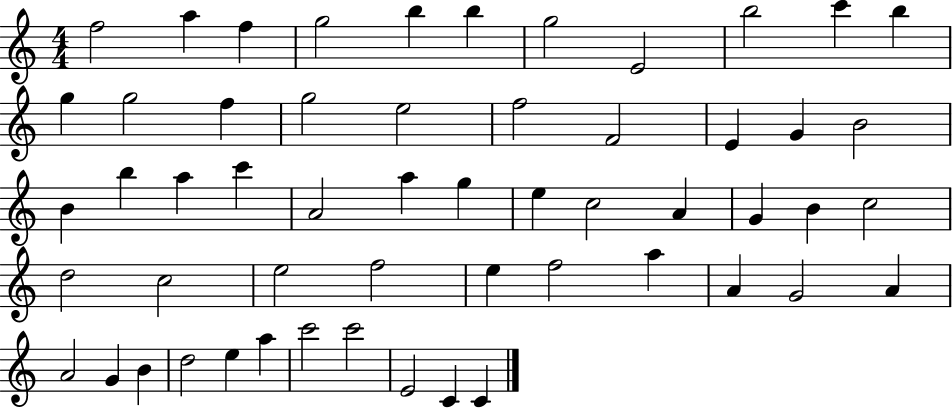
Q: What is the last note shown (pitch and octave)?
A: C4